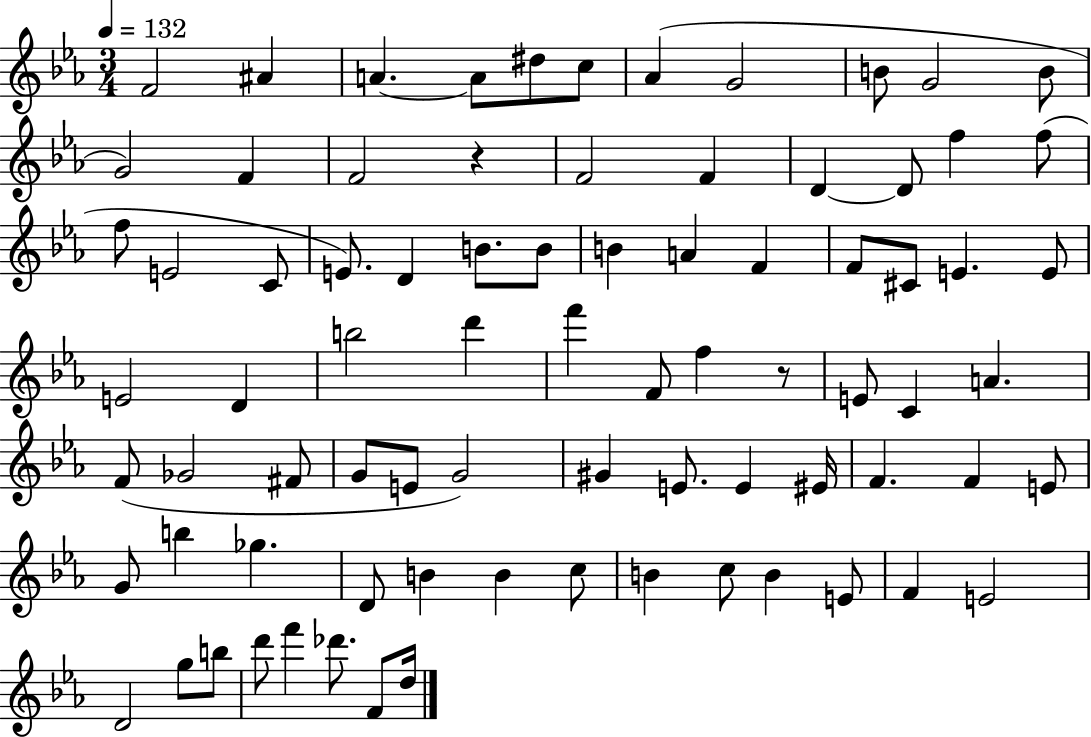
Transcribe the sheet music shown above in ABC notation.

X:1
T:
M:3/4
L:1/8
Q:1/4=132
K:Eb
F4 ^A2 | =A3- =A ^d c | (A2 G4 | =B G4 =B |
G4) F2 | F4 z2 | F4 F2 | D2- D f2 (f |
f =E4 C | =E3/2) D2 =B3/2 =B | =B2 =A2 F2 | F ^C =E3 =E |
=E4 D2 | =b4 d'2 | f'2 F f2 z | =E C2 =A3 |
(F _G4 ^F | G =E G4) | ^G2 =E3/2 =E2 ^E/2 | F3 F2 =E |
G =b2 _g3 | D =B2 =B2 c | =B2 c =B2 =E | F2 =E4 |
D4 g =b | d' f'2 _d'3/2 F =d/2 |]